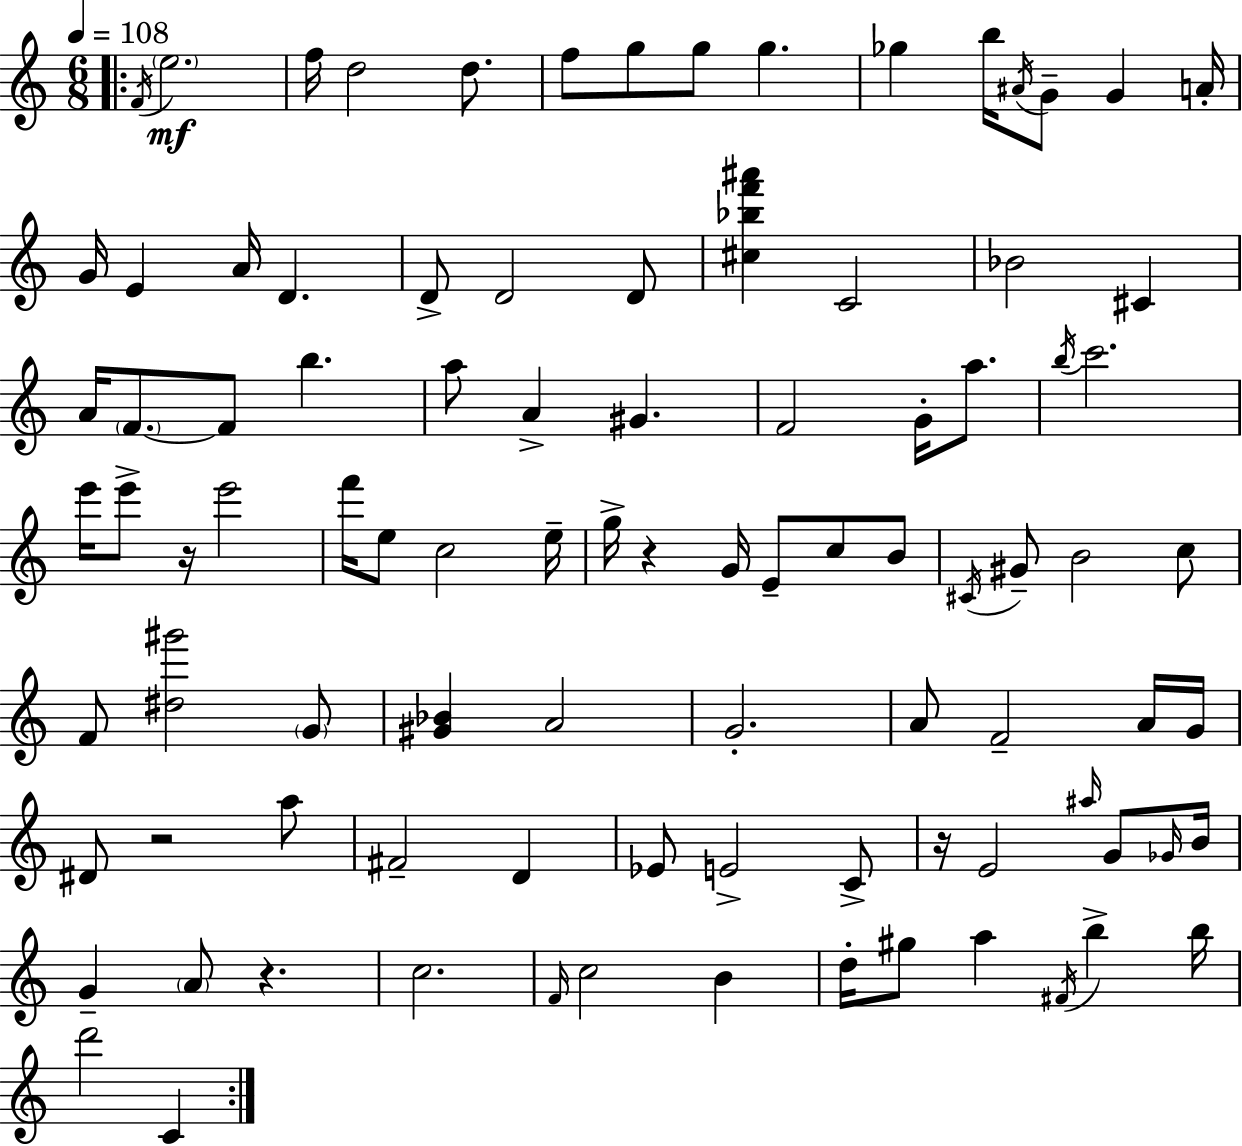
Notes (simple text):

{F4/s} E5/h. F5/s D5/h D5/e. F5/e G5/e G5/e G5/q. Gb5/q B5/s {A#4/s} G4/e G4/q A4/s G4/s E4/q A4/s D4/q. D4/e D4/h D4/e [C#5,Bb5,F6,A#6]/q C4/h Bb4/h C#4/q A4/s F4/e. F4/e B5/q. A5/e A4/q G#4/q. F4/h G4/s A5/e. {B5/s} C6/h. E6/s E6/e R/s E6/h F6/s E5/e C5/h E5/s G5/s R/q G4/s E4/e C5/e B4/e {C#4/s} G#4/e B4/h C5/e F4/e [D#5,G#6]/h G4/e [G#4,Bb4]/q A4/h G4/h. A4/e F4/h A4/s G4/s D#4/e R/h A5/e F#4/h D4/q Eb4/e E4/h C4/e R/s E4/h {A#5/s} G4/e {Gb4/s} B4/s G4/q A4/e R/q. C5/h. {F4/s} C5/h B4/q D5/s G#5/e A5/q {F#4/s} B5/q B5/s D6/h C4/q